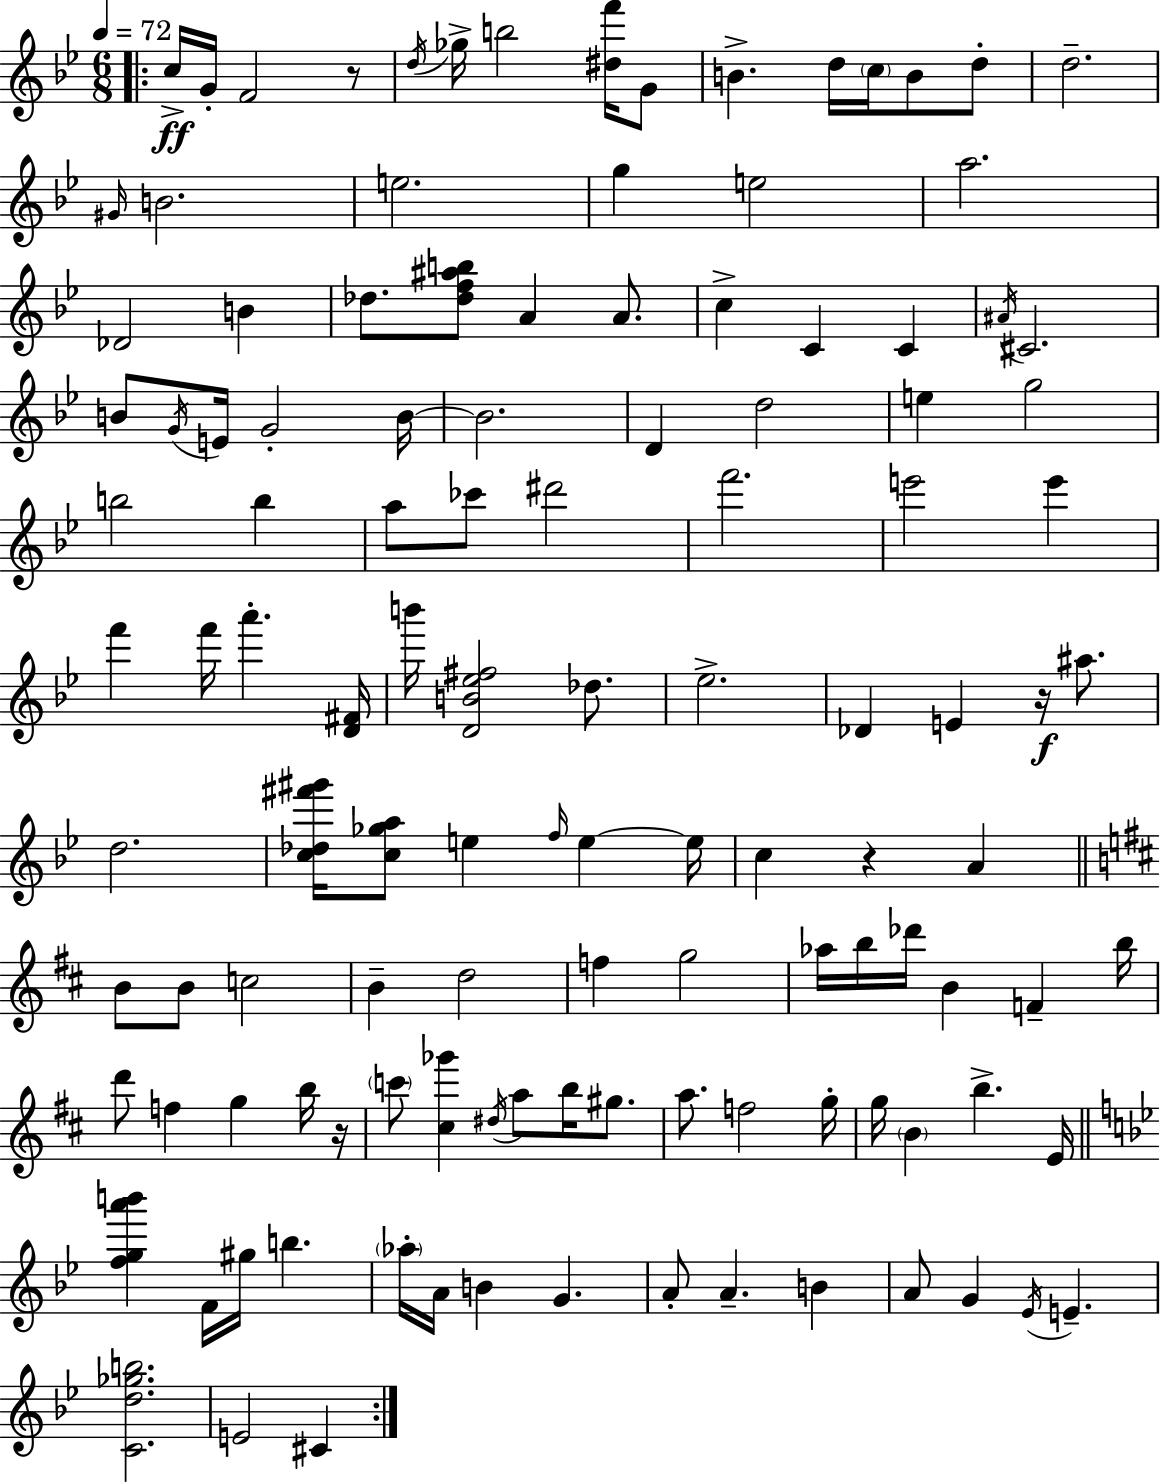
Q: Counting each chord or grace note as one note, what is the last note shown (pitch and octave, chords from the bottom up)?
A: C#4